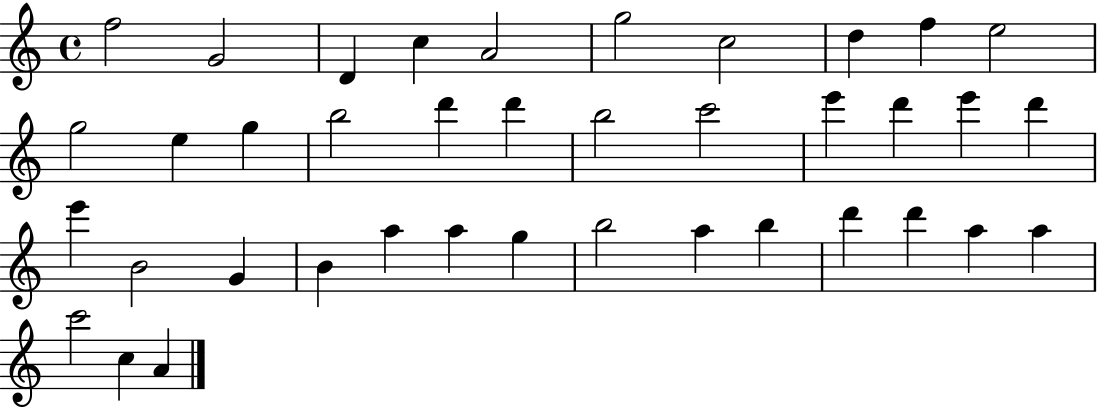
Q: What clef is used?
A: treble